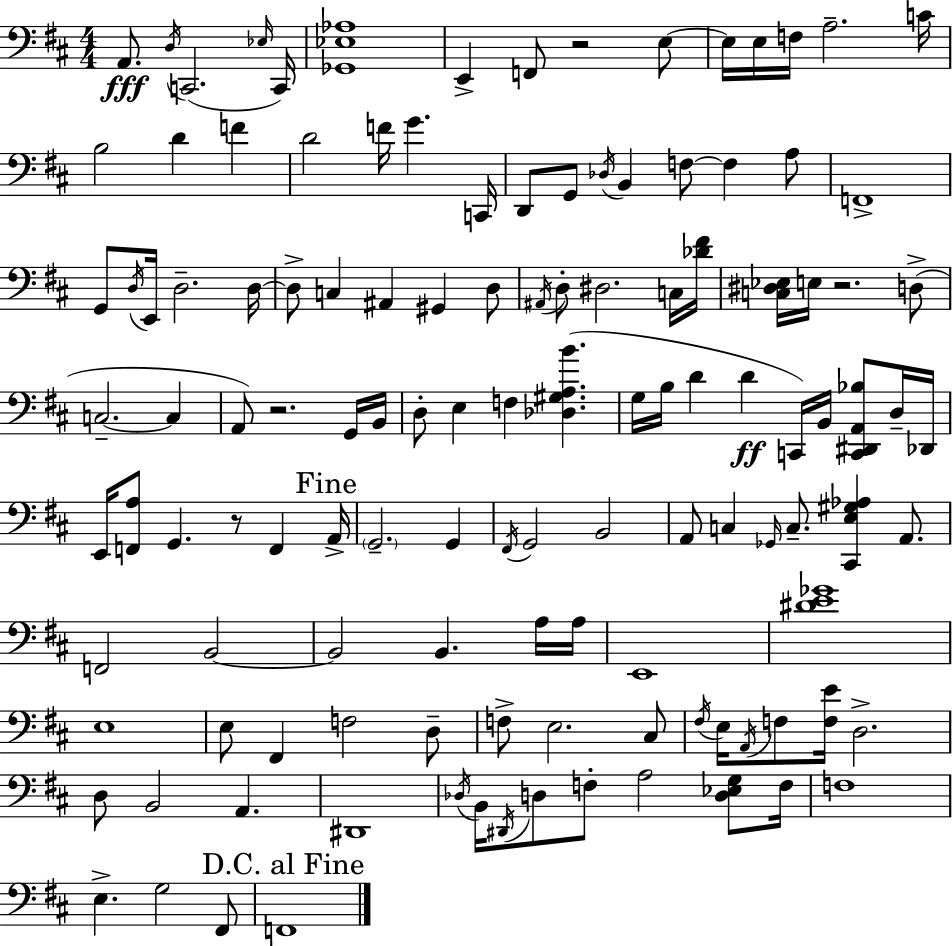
{
  \clef bass
  \numericTimeSignature
  \time 4/4
  \key d \major
  a,8.\fff \acciaccatura { d16 } c,2.( \grace { ees16 } c,16) | <ges, ees aes>1 | e,4-> f,8 r2 e8~ | e16 e16 f16 a2.-- c'16 | \break b2 d'4 f'4 | d'2 f'16 g'4. c,16 | d,8 g,8 \acciaccatura { des16 } b,4 f8~ f4 a8 | f,1-> | \break g,8 \acciaccatura { d16 } e,16 d2.-- d16~ | d8-> c4 ais,4 gis,4 d8 | \acciaccatura { ais,16 } d8-. dis2. c16 <des' fis'>16 | <c dis ees>16 e16 r2. d8->( | \break c2.--~ c4 | a,8) r2. g,16 b,16 | d8-. e4 f4 <des gis a b'>4.( | g16 b16 d'4 d'4\ff c,16) b,16 <c, dis, a, bes>8 d16-- des,16 | \break e,16 <f, a>8 g,4. r8 f,4 a,16-> | \once \override Score.RehearsalMark.break-visibility = #begin-of-line-invisible \once \override Score.RehearsalMark.self-alignment-X = #RIGHT \mark "Fine" \parenthesize g,2.-- g,4 | \acciaccatura { fis,16 } g,2 b,2 | a,8 c4 \grace { ges,16 } c8.-- <cis, e gis aes>4 a,8. | \break f,2 b,2~ | b,2 b,4. a16 a16 | e,1 | <dis' e' ges'>1 | \break e1 | e8 fis,4 f2 d8-- | f8-> e2. cis8 | \acciaccatura { fis16 } e16 \acciaccatura { a,16 } f8 <f e'>16 d2.-> | \break d8 b,2 a,4. | dis,1 | \acciaccatura { des16 } b,16 \acciaccatura { dis,16 } d8 f8-. a2 <d ees g>8 f16 | f1 | \break e4.-> g2 fis,8 | f,1 | \once \override Score.RehearsalMark.break-visibility = #begin-of-line-invisible \once \override Score.RehearsalMark.self-alignment-X = #RIGHT \mark "D.C. al Fine" \bar "|."
}